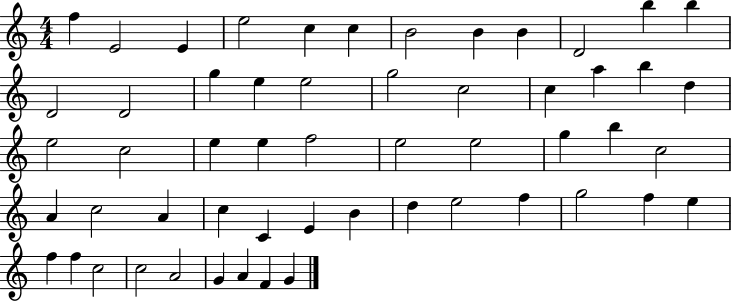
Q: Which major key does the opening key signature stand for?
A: C major